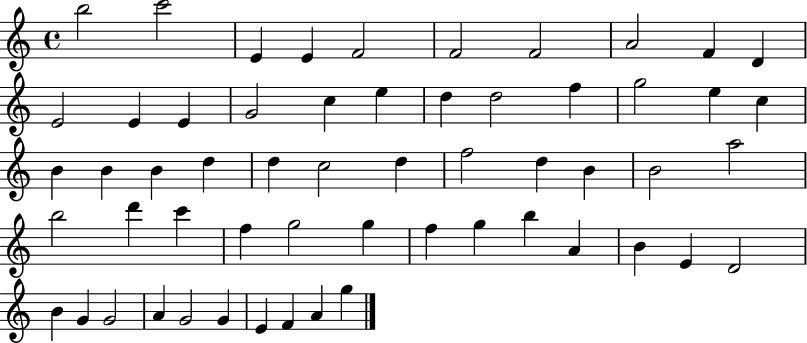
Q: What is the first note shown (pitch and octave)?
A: B5